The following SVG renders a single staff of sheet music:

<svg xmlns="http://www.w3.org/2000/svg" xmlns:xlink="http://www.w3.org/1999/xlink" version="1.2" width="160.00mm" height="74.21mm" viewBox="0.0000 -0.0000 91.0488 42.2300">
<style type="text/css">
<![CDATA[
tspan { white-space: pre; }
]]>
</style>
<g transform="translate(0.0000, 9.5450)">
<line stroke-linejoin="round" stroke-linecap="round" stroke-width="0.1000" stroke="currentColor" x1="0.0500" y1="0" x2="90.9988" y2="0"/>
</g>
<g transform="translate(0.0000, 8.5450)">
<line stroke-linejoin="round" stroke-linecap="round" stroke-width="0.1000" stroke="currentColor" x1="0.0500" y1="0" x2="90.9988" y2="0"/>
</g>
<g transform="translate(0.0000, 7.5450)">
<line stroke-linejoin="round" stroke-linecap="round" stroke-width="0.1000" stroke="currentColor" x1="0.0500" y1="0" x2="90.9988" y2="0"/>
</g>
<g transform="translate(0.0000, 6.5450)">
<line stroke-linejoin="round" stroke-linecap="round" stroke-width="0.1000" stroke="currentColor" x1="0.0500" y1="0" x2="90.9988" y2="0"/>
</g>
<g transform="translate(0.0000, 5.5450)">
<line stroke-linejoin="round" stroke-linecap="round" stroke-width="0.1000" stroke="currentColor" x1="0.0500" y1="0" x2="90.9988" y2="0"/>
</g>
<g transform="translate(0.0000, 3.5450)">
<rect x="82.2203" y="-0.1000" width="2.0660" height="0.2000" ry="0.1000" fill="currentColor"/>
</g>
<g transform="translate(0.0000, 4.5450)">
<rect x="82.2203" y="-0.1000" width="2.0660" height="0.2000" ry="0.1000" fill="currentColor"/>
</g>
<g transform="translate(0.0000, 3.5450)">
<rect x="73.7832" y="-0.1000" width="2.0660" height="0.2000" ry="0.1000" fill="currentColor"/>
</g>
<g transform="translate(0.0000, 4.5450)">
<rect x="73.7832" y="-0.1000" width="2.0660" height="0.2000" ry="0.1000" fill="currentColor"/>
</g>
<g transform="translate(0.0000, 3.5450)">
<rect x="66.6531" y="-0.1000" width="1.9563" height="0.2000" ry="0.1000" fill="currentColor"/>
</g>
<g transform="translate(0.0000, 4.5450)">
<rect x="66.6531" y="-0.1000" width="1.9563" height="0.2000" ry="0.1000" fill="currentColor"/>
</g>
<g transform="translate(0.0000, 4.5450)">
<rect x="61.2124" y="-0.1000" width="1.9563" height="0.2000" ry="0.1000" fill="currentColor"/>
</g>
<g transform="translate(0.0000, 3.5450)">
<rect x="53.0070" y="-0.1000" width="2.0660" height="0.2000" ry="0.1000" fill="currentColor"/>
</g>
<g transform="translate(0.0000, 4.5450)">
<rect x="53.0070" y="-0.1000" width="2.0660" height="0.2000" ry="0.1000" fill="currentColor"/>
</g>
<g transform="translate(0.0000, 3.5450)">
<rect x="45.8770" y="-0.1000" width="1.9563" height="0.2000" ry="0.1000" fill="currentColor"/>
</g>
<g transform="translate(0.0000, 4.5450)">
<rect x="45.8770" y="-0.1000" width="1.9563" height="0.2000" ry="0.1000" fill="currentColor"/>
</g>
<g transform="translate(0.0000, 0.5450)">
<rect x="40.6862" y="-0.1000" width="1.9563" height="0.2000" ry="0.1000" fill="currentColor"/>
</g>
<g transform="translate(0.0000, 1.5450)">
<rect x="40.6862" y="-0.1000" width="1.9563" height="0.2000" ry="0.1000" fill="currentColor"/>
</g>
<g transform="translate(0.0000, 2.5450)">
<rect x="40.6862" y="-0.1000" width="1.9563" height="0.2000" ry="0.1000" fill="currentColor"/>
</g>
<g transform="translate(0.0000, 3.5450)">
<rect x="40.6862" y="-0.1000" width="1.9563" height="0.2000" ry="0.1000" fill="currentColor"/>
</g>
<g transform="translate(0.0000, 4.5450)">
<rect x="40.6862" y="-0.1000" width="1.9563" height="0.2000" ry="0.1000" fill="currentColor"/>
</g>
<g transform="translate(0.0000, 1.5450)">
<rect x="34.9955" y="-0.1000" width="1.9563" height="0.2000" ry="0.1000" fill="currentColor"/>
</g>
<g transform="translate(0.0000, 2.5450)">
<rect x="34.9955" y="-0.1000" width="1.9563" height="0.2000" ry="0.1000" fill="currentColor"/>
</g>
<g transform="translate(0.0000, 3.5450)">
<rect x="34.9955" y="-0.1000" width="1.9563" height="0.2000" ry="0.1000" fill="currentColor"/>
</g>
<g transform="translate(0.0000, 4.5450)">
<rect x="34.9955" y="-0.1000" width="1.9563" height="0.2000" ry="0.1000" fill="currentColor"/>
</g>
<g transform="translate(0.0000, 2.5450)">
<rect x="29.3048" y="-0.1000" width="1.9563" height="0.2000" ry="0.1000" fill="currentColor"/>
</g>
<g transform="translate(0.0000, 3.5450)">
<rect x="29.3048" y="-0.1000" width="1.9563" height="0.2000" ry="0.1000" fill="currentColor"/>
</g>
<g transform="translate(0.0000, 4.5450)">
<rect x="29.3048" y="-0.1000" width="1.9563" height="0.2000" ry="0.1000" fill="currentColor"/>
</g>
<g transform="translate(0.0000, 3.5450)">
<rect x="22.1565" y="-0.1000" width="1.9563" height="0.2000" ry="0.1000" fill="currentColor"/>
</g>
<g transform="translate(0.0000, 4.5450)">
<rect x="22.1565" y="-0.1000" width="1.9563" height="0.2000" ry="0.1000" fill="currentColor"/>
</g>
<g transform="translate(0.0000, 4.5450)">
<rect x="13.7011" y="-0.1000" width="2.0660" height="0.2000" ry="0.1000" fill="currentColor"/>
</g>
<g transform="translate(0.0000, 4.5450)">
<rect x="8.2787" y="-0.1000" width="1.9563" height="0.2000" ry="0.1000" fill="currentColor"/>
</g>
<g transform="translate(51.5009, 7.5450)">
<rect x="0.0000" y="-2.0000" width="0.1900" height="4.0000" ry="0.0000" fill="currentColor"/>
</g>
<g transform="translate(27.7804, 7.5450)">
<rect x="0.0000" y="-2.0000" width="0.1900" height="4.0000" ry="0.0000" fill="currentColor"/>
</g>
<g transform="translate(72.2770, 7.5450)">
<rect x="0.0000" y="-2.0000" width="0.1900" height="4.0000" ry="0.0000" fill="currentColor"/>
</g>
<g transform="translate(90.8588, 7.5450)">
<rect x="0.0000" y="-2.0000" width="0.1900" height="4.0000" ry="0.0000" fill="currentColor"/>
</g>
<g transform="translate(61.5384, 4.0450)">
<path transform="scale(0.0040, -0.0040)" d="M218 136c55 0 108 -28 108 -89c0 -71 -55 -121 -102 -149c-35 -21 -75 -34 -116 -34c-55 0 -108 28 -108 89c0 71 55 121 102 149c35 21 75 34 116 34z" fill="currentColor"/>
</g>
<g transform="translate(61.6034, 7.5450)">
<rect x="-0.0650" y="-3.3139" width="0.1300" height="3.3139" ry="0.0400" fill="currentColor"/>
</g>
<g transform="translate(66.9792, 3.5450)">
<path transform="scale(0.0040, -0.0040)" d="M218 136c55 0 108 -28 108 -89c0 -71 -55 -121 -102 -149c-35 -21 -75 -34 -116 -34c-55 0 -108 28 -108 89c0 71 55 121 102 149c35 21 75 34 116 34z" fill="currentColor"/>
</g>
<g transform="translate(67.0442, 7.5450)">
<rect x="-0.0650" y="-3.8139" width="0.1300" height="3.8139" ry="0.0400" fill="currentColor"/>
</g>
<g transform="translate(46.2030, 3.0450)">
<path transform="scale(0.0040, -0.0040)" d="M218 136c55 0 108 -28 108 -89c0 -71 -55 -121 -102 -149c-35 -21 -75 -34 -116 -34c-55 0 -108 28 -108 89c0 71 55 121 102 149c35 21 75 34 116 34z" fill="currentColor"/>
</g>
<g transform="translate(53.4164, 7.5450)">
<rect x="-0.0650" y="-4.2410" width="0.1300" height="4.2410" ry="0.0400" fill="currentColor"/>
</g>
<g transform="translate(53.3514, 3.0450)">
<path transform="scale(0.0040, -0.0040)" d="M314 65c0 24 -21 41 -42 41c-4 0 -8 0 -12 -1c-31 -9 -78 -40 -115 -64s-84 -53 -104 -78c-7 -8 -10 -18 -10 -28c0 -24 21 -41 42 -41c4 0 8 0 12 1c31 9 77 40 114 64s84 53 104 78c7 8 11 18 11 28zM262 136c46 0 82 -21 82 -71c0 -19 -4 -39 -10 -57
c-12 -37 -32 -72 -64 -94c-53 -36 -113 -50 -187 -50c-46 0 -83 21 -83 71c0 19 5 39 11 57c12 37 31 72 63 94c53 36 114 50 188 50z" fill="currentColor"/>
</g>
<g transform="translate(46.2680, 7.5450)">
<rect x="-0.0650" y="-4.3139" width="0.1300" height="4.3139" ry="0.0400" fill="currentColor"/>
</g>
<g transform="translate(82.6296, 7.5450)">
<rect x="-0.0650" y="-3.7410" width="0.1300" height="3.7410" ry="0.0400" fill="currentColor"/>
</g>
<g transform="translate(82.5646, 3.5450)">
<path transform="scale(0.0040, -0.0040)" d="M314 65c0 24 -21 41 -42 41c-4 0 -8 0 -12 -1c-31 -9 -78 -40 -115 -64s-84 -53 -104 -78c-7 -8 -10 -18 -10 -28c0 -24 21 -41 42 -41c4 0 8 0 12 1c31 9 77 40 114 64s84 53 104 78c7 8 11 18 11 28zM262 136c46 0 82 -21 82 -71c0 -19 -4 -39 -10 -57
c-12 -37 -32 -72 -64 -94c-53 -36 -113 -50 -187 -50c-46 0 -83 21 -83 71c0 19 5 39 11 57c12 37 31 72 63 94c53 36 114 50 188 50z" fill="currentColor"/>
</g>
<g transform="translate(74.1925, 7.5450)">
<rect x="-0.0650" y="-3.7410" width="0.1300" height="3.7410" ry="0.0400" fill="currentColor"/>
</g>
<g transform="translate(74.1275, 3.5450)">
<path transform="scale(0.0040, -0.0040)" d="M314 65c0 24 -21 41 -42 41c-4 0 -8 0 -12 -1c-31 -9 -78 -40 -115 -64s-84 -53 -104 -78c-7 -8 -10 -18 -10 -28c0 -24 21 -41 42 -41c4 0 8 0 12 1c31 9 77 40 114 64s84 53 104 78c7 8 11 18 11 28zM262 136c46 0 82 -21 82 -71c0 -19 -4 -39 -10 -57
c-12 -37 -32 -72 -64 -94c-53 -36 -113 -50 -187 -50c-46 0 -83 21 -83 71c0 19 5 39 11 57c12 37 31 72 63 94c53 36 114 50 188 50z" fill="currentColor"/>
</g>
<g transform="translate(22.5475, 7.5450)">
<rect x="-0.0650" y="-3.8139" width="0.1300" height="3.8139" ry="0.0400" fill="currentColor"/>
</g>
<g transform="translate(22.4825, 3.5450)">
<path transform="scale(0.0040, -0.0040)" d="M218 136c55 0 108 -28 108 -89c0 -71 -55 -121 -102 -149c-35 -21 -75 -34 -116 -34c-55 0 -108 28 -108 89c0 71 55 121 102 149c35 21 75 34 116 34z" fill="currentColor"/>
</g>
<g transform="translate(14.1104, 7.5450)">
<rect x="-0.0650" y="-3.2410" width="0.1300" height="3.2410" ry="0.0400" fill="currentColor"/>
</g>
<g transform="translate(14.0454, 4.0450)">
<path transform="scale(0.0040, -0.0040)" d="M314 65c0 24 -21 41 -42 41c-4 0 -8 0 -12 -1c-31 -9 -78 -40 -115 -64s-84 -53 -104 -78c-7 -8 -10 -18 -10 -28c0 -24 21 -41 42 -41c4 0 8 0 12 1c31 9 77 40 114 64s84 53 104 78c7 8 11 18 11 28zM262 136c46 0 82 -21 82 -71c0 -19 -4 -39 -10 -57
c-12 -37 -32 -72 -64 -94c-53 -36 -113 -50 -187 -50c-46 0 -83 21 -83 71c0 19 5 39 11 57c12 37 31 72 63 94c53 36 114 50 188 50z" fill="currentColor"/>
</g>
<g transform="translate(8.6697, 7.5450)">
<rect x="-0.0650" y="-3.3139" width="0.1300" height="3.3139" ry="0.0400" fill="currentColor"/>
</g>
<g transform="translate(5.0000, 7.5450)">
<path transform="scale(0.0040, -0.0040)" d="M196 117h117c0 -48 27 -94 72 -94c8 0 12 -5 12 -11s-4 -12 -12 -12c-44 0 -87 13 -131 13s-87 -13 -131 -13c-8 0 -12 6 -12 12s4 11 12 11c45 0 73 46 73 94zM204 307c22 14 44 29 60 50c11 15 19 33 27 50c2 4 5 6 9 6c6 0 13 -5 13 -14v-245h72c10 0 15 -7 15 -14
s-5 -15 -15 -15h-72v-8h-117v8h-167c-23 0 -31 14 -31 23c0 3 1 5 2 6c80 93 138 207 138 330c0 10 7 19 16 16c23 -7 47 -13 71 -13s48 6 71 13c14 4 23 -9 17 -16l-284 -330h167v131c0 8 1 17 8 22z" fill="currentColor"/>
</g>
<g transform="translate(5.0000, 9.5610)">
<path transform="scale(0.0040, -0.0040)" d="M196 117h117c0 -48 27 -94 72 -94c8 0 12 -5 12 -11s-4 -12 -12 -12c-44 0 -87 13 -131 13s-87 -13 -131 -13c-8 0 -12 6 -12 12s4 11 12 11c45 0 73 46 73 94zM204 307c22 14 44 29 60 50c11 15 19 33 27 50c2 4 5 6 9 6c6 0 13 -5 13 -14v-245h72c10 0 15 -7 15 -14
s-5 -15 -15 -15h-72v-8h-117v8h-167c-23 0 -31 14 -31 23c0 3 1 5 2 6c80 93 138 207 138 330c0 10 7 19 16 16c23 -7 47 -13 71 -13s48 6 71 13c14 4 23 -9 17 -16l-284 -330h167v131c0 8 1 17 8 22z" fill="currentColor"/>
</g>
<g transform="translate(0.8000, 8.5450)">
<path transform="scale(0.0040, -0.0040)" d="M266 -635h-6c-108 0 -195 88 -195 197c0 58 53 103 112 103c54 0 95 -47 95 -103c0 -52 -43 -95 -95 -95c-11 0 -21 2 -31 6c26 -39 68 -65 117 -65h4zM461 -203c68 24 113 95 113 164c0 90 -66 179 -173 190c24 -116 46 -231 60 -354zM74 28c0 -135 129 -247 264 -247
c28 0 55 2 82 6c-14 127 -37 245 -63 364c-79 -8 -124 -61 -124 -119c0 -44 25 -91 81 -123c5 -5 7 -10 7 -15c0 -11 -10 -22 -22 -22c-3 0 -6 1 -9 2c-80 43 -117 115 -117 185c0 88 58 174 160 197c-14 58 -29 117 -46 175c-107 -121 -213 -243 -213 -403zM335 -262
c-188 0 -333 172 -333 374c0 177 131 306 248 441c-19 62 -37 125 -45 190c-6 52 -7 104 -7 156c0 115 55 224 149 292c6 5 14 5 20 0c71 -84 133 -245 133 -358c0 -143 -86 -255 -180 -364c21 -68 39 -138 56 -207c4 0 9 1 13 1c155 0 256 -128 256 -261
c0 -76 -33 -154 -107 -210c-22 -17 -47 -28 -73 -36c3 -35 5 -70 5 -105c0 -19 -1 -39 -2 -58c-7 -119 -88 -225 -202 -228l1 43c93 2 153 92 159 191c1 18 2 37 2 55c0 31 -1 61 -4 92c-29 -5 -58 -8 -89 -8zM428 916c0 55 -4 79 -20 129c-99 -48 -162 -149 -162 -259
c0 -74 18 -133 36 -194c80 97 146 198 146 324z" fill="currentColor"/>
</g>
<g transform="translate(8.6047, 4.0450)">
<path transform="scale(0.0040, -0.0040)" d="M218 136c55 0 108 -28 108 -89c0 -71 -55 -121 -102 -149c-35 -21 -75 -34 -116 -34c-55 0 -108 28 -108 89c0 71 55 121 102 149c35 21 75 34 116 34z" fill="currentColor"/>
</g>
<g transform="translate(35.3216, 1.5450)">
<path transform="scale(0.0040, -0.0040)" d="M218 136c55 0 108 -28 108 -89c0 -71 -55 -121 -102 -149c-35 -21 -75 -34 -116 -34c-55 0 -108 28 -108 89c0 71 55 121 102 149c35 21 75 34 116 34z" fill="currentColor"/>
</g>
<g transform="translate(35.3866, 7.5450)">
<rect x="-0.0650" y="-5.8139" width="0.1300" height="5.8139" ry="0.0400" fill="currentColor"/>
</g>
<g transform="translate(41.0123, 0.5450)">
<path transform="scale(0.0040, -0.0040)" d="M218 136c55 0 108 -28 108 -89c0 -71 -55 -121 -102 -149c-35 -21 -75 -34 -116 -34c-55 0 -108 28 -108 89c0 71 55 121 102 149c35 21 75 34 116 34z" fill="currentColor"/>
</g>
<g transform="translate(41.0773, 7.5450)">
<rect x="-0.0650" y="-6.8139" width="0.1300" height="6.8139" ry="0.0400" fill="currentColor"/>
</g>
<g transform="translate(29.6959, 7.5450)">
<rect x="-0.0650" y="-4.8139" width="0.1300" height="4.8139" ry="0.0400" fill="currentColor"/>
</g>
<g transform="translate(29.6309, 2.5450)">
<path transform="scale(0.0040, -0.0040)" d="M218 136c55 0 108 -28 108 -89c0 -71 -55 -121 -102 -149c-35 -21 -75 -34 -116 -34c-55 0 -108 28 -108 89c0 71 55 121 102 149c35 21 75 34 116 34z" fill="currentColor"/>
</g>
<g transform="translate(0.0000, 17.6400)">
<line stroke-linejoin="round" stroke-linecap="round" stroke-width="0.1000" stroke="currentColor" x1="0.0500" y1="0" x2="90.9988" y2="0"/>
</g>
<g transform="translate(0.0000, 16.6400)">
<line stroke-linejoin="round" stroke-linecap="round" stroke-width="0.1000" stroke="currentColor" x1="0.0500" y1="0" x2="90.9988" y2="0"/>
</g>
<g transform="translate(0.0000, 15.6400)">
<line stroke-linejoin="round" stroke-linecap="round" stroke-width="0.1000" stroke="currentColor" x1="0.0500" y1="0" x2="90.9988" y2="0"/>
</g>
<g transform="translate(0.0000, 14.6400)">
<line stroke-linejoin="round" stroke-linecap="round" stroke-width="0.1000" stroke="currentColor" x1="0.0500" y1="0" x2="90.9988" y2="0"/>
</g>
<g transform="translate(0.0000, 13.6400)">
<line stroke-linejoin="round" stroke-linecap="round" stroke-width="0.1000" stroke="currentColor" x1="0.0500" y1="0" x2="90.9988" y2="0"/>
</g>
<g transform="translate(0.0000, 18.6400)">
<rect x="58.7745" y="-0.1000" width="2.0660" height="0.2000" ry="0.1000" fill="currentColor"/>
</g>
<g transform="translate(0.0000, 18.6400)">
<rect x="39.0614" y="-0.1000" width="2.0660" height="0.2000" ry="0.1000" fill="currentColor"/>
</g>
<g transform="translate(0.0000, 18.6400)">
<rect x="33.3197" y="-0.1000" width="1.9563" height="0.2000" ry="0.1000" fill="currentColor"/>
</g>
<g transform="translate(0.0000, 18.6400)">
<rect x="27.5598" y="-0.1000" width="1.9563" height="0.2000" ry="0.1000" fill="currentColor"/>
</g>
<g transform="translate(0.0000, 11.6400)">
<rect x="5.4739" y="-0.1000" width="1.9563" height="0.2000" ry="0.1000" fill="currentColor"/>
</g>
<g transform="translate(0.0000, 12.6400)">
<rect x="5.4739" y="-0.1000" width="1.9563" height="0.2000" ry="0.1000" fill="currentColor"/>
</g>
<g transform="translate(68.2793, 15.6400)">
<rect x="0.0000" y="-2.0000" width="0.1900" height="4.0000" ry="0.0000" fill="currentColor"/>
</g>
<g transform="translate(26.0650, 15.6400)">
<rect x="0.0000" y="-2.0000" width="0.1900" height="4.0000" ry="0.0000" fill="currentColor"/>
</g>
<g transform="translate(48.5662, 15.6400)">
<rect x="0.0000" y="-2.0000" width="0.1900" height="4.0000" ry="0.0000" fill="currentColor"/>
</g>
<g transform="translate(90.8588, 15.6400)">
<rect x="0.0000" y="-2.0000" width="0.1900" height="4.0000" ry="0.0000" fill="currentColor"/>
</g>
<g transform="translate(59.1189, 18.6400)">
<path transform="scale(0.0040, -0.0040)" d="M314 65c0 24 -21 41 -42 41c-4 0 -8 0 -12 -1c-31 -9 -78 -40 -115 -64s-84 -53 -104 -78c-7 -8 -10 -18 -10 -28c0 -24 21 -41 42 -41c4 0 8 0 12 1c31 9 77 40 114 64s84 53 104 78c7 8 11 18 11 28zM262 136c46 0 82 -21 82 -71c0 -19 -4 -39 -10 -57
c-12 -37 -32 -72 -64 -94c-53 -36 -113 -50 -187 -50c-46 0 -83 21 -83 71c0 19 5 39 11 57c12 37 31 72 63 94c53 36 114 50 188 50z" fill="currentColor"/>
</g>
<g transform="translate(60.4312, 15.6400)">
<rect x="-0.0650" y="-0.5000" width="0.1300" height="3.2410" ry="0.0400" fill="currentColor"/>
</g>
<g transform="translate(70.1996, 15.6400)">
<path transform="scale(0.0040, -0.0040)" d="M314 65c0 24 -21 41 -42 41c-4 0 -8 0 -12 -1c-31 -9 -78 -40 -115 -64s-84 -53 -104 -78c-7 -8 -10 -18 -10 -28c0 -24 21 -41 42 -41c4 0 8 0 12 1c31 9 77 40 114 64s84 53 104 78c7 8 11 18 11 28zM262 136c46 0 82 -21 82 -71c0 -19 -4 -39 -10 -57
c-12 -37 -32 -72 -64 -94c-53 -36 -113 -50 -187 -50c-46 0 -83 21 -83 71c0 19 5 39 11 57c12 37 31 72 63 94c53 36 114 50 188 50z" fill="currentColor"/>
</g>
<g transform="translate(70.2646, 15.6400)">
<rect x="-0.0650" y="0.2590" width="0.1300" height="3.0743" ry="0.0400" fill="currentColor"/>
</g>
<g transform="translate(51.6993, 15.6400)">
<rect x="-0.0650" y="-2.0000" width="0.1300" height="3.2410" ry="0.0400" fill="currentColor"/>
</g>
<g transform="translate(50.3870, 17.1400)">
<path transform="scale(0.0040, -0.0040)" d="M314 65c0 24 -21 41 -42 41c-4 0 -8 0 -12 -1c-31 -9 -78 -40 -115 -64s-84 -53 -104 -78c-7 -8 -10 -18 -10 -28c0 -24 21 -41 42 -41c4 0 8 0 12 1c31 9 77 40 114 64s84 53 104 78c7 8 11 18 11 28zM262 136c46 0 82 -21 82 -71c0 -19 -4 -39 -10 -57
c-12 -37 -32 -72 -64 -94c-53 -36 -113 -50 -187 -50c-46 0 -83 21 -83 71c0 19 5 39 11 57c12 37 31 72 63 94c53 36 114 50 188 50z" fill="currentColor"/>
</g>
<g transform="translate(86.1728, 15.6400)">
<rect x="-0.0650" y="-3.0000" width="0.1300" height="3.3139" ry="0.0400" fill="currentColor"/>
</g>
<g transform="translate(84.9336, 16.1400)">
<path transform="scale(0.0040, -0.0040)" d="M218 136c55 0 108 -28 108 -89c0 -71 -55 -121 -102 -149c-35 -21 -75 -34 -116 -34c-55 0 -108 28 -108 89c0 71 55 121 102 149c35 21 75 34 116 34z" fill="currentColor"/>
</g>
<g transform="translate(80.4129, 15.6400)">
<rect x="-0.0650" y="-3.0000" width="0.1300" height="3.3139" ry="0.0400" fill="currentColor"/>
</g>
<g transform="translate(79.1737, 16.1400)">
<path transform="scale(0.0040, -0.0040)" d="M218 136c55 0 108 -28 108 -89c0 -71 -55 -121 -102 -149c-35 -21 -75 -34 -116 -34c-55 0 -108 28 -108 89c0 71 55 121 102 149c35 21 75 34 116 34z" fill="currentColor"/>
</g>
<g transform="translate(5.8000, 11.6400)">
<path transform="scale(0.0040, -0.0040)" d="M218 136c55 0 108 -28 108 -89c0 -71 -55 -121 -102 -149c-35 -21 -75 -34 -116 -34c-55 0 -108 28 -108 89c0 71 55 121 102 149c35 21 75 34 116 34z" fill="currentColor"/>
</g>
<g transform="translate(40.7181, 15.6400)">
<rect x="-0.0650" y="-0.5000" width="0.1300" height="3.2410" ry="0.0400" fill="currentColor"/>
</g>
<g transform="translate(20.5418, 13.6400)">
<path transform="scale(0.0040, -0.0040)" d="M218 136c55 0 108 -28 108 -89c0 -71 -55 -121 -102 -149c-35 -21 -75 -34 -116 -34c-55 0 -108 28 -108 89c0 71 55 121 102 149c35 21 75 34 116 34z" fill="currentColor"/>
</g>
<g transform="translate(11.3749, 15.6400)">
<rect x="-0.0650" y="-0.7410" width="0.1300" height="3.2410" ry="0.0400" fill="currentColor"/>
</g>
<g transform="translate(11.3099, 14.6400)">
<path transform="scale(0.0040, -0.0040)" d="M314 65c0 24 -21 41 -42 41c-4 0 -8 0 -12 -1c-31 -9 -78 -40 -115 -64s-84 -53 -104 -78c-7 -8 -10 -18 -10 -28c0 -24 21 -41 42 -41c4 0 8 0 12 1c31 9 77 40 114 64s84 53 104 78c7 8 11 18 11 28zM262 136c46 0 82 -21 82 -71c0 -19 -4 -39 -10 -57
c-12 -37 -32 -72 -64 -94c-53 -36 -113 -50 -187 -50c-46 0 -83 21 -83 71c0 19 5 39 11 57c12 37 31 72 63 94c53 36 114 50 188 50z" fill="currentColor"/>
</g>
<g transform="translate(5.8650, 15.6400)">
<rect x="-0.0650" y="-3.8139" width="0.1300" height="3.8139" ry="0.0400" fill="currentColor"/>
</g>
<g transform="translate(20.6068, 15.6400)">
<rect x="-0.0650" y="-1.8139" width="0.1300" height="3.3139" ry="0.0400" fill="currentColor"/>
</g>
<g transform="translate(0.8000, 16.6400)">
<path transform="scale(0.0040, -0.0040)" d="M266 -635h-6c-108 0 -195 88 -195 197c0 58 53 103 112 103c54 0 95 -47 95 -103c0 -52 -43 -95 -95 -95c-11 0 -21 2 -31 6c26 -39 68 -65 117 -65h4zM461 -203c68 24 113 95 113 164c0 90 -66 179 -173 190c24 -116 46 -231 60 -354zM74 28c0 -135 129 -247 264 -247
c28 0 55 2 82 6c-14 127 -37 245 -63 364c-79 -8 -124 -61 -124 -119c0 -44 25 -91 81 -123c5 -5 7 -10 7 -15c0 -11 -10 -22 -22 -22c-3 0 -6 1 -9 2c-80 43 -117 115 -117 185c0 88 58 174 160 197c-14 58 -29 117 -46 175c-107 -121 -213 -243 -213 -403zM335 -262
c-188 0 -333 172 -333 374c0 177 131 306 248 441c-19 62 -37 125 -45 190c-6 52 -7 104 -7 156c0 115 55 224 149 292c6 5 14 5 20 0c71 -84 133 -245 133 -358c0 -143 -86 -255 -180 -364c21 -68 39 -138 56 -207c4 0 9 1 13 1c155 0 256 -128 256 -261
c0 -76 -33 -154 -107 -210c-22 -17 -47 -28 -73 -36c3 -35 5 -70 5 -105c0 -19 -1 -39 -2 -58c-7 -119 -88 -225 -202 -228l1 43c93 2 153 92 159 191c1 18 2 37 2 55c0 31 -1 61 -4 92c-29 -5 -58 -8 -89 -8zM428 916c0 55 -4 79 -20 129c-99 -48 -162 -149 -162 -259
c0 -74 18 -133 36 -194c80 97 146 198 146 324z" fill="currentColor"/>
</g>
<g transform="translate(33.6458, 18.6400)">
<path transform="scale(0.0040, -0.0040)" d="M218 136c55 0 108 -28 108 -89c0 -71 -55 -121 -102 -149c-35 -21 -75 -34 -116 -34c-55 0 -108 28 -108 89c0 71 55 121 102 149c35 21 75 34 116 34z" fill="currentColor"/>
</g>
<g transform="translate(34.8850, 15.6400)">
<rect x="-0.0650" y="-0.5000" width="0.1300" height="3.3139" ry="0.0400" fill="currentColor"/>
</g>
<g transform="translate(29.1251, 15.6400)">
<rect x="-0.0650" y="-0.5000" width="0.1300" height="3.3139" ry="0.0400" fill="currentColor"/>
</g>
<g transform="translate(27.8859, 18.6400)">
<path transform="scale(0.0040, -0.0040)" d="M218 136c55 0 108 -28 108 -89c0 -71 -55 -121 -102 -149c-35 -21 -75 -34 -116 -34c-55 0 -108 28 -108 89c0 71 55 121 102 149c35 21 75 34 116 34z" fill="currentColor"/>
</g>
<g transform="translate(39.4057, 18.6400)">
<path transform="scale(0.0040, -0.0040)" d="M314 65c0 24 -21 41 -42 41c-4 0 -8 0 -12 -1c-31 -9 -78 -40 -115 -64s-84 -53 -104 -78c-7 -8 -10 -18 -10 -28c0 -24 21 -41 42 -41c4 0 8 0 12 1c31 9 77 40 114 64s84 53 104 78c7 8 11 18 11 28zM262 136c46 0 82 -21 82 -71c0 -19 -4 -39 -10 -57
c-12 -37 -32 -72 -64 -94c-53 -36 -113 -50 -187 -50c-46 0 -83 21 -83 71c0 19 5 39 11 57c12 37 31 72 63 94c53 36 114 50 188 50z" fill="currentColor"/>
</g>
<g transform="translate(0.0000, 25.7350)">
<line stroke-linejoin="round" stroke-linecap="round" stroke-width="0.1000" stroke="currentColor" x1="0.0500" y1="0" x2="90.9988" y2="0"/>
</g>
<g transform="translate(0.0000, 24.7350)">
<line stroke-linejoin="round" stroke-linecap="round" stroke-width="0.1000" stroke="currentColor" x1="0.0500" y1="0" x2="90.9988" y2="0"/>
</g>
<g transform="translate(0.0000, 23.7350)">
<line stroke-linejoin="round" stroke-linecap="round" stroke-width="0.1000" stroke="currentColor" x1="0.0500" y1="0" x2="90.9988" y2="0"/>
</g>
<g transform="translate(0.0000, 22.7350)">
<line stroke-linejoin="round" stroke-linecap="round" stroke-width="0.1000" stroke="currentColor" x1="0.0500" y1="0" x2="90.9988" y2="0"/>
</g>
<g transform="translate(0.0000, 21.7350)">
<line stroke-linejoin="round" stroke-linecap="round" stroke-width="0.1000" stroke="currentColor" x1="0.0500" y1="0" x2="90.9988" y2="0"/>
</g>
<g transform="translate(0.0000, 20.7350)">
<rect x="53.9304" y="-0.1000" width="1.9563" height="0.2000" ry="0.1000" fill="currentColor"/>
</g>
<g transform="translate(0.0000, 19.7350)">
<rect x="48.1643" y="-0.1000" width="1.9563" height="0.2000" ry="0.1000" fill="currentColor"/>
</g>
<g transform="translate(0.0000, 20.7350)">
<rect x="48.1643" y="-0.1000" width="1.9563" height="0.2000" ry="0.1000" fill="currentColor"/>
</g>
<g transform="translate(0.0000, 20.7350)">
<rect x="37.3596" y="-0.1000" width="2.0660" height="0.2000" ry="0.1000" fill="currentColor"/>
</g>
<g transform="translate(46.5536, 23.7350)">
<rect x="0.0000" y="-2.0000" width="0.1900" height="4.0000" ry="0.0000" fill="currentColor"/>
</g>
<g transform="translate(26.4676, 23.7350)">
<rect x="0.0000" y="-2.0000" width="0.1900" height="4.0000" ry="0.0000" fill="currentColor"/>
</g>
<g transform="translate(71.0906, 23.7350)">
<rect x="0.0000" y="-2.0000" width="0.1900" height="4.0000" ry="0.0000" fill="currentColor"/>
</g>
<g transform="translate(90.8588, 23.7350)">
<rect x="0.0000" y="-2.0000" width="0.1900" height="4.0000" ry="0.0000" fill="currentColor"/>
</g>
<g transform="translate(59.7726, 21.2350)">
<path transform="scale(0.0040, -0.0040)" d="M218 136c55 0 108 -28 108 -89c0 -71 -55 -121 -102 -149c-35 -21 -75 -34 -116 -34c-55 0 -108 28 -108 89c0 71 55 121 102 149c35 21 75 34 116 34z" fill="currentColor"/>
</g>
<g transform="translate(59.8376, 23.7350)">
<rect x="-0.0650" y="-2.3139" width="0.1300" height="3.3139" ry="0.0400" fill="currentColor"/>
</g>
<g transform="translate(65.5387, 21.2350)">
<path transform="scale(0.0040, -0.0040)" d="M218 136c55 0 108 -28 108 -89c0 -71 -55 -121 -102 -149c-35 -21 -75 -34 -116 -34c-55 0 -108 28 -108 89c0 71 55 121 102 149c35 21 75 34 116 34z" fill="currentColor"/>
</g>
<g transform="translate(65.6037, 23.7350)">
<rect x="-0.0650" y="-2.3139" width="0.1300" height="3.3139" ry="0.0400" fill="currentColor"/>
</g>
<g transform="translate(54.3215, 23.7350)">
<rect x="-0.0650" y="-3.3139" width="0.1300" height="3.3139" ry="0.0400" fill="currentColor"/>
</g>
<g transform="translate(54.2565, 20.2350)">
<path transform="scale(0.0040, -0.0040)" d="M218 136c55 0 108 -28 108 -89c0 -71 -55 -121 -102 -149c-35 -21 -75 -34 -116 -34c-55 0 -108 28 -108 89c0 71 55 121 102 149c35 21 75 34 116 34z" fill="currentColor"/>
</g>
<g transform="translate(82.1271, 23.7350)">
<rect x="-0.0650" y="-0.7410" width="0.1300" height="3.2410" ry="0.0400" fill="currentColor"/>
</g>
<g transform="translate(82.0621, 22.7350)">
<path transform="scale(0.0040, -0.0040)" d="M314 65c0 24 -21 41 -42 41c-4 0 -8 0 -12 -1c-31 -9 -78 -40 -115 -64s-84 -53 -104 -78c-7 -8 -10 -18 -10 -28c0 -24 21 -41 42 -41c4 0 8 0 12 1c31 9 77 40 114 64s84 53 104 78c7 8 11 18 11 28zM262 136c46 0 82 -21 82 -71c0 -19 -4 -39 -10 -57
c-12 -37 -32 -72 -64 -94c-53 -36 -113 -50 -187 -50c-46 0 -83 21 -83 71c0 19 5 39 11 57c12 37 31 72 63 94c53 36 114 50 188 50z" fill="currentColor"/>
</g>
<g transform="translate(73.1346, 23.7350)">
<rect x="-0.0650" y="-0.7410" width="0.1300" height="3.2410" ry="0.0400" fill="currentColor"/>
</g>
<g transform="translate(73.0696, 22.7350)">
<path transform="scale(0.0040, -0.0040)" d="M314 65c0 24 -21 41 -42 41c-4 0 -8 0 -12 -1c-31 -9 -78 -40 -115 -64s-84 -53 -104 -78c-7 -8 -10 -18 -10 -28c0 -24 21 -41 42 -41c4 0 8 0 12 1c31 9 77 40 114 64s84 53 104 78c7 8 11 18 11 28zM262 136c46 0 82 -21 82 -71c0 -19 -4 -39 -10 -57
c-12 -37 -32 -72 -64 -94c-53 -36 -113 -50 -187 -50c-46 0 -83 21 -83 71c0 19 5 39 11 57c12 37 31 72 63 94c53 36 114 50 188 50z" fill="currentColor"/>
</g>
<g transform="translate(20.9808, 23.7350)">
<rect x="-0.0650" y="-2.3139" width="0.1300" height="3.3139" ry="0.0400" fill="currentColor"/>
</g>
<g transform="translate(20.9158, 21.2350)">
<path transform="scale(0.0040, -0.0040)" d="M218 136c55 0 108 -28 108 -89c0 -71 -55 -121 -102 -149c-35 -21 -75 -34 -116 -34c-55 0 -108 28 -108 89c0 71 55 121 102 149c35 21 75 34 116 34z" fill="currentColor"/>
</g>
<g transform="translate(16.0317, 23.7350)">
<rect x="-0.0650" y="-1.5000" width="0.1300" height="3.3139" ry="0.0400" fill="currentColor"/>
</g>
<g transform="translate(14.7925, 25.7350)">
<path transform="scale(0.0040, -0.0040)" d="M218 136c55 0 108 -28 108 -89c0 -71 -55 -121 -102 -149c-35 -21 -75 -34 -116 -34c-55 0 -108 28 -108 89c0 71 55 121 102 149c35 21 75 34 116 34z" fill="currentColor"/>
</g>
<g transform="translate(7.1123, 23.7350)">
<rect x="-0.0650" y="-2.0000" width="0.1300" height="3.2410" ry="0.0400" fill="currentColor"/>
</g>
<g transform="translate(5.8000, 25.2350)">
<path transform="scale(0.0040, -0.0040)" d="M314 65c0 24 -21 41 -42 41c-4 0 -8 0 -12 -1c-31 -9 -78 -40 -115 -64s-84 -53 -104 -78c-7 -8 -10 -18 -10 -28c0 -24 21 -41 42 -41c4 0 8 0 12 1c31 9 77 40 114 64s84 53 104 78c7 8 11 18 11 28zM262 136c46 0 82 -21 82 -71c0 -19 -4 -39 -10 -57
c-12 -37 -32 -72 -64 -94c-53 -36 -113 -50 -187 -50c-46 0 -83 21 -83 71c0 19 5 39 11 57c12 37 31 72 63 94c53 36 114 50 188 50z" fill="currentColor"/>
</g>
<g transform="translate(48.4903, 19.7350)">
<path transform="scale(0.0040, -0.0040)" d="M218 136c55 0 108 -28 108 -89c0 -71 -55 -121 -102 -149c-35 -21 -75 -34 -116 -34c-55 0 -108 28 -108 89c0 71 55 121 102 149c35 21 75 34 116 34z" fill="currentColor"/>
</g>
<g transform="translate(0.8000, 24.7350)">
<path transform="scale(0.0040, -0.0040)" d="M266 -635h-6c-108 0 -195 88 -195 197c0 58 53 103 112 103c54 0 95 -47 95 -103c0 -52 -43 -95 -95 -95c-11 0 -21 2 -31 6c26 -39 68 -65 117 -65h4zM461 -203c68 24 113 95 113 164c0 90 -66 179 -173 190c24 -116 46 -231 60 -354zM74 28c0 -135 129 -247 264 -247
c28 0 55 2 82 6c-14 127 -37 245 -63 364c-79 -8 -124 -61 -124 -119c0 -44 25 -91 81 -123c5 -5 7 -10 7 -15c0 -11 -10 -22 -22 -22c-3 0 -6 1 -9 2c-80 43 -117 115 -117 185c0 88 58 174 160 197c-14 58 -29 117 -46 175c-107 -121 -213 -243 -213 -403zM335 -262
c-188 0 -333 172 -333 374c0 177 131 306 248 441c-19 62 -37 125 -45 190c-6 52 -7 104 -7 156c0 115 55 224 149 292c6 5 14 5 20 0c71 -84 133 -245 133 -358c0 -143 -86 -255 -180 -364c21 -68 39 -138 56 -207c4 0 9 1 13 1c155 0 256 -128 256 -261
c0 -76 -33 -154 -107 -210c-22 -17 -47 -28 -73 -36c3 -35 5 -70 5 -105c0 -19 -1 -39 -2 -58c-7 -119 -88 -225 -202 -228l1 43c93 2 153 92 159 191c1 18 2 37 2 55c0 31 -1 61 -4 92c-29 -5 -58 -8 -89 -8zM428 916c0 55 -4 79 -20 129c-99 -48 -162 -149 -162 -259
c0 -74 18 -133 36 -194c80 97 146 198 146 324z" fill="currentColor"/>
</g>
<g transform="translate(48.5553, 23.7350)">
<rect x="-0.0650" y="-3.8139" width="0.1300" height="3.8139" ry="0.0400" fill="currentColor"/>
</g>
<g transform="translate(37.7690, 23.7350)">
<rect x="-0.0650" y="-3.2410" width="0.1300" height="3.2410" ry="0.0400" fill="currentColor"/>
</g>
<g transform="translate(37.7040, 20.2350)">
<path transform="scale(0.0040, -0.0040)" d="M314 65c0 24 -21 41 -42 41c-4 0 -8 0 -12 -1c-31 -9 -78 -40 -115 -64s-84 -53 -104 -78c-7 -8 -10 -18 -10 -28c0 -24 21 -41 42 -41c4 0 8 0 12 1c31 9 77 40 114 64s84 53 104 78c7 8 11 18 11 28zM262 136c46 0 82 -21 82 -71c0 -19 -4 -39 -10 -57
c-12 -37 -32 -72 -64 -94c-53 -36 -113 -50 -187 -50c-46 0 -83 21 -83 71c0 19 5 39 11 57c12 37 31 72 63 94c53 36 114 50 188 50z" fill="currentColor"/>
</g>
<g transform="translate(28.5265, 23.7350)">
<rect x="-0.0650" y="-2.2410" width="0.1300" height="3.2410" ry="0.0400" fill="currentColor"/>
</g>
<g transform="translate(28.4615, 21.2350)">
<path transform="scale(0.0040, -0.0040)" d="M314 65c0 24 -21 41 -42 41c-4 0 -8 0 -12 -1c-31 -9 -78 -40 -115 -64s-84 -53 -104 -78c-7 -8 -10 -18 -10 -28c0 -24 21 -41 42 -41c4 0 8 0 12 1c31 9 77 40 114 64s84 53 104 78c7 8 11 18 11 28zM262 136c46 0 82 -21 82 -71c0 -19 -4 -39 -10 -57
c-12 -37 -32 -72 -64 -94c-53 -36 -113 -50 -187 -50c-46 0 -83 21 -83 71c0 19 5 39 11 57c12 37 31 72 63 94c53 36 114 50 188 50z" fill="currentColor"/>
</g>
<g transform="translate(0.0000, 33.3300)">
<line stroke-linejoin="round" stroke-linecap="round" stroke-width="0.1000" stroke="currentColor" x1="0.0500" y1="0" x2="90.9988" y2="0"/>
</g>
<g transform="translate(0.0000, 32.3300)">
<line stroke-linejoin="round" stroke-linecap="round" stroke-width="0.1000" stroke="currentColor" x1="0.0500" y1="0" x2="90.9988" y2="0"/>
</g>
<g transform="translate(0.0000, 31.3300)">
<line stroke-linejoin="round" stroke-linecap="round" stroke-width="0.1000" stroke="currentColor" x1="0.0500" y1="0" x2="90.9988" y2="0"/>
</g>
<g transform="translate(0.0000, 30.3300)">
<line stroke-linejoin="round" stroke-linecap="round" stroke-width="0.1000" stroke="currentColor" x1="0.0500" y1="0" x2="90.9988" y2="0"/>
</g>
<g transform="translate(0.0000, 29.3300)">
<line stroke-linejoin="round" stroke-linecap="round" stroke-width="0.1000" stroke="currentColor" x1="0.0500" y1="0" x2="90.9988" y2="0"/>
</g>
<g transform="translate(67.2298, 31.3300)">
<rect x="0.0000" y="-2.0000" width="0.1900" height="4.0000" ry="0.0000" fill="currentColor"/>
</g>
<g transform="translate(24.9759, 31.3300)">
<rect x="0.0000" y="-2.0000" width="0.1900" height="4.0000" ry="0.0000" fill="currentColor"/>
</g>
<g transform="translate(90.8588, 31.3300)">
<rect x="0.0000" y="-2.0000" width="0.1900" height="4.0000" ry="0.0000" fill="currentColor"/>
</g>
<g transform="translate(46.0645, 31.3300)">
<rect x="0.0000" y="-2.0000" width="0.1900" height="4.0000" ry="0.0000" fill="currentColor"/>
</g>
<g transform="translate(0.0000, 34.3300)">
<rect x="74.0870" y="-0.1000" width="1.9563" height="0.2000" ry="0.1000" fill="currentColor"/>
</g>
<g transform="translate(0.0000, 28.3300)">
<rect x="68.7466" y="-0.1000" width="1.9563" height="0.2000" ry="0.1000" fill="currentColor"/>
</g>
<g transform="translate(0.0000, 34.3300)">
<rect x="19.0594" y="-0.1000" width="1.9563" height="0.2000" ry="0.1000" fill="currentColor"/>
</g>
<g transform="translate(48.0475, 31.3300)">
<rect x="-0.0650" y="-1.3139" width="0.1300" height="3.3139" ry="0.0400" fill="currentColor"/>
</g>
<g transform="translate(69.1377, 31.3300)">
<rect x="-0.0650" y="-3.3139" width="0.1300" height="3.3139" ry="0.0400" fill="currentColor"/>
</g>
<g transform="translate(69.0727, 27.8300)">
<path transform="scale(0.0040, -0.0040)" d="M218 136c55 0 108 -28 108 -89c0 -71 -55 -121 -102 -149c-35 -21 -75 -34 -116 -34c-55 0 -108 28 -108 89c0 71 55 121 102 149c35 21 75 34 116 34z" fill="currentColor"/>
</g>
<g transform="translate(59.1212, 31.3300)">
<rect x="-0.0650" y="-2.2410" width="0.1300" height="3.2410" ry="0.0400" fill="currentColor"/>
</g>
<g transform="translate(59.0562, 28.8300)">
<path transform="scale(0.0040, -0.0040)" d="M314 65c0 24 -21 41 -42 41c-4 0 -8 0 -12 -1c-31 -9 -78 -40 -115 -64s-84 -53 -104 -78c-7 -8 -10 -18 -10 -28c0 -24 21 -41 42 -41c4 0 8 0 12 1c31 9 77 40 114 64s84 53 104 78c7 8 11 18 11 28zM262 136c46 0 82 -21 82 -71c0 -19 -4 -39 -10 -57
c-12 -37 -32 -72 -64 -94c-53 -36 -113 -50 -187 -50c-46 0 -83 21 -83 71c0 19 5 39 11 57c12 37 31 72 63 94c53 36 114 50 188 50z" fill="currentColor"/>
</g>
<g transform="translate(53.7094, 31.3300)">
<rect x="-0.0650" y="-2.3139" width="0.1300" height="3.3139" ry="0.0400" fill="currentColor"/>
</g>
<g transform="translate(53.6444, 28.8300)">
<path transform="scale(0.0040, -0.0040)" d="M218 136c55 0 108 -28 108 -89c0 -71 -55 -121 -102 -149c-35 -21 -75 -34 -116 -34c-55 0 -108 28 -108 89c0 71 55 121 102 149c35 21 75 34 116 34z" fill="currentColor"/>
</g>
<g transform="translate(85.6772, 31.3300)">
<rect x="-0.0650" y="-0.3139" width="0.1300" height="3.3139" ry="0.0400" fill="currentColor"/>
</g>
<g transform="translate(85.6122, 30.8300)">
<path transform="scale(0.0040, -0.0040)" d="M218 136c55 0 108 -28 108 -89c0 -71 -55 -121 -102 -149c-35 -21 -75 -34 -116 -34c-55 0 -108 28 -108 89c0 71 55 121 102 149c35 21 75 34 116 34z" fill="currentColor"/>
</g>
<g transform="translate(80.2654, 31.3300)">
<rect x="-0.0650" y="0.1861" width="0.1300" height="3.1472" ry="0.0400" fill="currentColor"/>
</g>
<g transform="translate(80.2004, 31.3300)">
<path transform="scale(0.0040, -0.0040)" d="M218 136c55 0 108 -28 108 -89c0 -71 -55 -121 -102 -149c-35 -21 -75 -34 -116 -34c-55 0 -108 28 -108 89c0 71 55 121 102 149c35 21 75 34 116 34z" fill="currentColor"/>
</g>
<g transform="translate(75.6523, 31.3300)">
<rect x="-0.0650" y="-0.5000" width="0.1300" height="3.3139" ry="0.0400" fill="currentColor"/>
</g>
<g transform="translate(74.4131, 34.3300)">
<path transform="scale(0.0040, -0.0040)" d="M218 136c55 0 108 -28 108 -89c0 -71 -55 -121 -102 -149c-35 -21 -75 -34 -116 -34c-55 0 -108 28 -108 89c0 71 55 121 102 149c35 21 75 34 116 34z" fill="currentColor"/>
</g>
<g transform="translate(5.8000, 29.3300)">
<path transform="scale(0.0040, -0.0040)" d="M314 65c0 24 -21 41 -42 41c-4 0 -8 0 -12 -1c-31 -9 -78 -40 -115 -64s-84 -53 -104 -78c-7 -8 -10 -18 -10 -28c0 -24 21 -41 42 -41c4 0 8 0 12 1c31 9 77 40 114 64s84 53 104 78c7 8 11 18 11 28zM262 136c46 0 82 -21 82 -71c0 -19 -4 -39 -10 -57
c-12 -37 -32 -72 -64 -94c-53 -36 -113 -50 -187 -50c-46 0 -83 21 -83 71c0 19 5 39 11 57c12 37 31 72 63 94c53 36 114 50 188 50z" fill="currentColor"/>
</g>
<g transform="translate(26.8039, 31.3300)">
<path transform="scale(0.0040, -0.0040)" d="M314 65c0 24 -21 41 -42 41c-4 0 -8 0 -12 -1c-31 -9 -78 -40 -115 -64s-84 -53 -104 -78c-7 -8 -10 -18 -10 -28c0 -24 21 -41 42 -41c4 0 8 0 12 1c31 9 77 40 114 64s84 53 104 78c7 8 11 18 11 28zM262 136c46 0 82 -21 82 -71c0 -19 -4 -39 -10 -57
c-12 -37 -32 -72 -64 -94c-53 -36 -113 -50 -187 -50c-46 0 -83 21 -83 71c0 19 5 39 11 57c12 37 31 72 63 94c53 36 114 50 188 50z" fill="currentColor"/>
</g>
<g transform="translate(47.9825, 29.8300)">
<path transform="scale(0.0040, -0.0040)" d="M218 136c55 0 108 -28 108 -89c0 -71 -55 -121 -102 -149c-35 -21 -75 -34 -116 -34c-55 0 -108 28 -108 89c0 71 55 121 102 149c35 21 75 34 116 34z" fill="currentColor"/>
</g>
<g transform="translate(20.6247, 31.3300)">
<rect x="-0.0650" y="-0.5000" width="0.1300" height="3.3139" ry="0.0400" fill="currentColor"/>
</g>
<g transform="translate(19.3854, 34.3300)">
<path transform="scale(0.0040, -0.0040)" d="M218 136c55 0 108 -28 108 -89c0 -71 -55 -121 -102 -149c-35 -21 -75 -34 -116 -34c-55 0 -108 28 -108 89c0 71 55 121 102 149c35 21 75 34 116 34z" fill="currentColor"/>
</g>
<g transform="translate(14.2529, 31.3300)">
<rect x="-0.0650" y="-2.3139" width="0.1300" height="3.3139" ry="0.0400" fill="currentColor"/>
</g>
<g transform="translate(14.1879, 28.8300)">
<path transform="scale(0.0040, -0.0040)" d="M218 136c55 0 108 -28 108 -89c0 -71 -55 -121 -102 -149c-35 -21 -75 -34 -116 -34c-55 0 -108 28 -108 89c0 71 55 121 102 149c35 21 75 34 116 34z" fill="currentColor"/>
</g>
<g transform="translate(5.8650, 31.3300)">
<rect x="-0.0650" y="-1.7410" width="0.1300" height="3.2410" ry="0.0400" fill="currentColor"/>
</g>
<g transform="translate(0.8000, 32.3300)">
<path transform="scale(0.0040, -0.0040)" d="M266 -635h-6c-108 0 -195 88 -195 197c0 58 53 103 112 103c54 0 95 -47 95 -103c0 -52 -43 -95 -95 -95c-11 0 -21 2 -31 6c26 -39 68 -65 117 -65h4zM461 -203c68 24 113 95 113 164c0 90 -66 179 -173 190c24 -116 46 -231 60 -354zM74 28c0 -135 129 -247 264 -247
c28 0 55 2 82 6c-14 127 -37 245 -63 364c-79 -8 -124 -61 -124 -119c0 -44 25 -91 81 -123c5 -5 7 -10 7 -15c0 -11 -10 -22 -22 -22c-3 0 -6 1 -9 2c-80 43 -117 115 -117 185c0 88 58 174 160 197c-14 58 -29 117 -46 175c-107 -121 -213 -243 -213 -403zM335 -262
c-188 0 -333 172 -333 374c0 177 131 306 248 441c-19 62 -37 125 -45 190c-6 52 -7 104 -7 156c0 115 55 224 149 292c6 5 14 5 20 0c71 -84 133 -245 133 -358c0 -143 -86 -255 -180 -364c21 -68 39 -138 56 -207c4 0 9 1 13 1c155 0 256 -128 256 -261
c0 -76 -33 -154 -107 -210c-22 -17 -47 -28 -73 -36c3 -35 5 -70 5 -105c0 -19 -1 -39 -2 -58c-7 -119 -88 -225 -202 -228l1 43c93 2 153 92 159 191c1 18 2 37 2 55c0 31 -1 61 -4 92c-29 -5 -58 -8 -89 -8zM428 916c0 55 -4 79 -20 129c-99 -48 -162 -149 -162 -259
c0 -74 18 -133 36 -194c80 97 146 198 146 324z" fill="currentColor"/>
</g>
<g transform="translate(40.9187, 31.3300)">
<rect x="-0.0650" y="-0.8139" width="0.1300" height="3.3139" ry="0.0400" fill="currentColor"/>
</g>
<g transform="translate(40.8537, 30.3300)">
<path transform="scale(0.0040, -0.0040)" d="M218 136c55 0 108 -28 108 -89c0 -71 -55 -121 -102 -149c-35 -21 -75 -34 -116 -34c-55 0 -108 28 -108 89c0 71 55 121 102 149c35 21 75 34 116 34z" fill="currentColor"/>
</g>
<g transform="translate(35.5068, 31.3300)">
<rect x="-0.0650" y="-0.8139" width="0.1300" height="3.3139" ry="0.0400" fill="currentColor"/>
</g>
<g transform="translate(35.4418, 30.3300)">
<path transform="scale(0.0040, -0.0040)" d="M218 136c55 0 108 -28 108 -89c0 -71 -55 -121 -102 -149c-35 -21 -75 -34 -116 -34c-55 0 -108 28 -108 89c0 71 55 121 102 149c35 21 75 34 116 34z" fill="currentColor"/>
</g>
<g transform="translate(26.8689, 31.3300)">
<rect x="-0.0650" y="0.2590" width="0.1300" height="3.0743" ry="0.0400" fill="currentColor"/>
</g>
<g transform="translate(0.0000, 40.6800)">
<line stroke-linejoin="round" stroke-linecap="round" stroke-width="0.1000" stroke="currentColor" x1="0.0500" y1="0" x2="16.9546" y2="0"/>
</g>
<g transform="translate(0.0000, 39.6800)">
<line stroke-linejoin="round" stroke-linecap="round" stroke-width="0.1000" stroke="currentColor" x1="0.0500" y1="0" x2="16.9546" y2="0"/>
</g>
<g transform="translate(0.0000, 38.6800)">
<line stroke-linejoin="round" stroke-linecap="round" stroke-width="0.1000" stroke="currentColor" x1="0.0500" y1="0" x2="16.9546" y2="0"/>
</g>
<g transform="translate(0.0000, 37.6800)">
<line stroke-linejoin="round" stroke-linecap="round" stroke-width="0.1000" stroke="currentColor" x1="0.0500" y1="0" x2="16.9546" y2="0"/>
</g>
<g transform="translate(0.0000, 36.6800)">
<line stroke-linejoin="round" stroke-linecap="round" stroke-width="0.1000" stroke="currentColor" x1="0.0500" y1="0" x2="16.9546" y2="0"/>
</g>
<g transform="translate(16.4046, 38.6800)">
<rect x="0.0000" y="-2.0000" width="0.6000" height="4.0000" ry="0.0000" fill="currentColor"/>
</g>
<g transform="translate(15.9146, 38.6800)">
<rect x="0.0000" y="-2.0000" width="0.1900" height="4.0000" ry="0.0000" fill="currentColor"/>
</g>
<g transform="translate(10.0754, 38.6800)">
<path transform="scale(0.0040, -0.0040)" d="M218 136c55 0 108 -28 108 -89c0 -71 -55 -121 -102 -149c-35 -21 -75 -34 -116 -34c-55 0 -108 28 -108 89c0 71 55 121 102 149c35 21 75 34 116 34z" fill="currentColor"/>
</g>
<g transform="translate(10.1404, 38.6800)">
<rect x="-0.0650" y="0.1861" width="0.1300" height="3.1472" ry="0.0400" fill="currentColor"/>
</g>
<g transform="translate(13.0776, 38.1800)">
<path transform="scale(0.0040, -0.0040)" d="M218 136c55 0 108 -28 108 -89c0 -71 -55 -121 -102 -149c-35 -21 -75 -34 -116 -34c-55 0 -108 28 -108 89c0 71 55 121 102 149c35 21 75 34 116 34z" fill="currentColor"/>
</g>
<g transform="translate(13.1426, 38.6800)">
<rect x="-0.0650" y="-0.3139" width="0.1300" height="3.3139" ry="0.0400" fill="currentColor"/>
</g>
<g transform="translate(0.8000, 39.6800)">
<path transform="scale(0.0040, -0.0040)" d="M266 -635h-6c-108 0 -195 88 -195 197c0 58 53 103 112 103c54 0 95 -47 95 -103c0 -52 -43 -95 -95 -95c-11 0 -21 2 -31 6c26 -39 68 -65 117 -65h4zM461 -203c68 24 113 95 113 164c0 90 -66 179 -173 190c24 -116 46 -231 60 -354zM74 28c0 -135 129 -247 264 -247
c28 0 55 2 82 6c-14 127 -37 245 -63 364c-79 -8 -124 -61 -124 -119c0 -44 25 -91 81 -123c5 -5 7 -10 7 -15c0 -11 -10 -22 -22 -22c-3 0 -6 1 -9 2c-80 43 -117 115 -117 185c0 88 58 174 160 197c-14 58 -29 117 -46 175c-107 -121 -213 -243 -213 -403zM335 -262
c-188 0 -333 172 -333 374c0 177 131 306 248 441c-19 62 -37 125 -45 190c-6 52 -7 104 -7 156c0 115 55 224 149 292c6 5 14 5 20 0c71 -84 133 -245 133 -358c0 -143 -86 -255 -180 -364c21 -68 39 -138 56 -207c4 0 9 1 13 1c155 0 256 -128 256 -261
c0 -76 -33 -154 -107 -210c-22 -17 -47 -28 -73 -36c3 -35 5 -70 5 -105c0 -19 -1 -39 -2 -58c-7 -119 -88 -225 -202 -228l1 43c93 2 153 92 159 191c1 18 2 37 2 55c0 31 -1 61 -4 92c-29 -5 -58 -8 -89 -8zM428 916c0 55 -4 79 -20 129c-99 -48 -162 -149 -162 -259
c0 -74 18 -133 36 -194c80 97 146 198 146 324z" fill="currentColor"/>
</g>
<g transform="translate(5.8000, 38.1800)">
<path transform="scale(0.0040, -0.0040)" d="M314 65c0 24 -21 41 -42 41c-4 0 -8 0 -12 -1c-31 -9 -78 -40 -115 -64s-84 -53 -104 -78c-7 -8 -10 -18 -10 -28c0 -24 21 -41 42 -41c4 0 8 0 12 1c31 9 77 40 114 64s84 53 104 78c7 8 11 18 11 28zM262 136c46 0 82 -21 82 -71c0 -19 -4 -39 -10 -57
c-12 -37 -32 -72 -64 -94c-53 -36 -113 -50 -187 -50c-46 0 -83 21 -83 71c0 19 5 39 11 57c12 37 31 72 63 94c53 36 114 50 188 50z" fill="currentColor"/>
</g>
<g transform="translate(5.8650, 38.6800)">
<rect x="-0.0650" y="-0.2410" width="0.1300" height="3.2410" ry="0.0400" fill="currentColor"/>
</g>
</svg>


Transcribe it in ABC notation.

X:1
T:
M:4/4
L:1/8
K:C
b2 b4 c'2 | e'2 g'2 b'2 d'2 | d'4 b2 c'2 | c'4 c'4 |
c'2 d4 f2 | C2 C2 C4 | F4 C4 | B4 A2 A2 |
F4 E2 g2 | g4 b4 | c'2 b2 g2 g2 | d4 d4 |
f4 g2 C2 | B4 d2 d2 | e2 g2 g4 | b2 C2 B2 c2 |
c4 B2 c2 |]